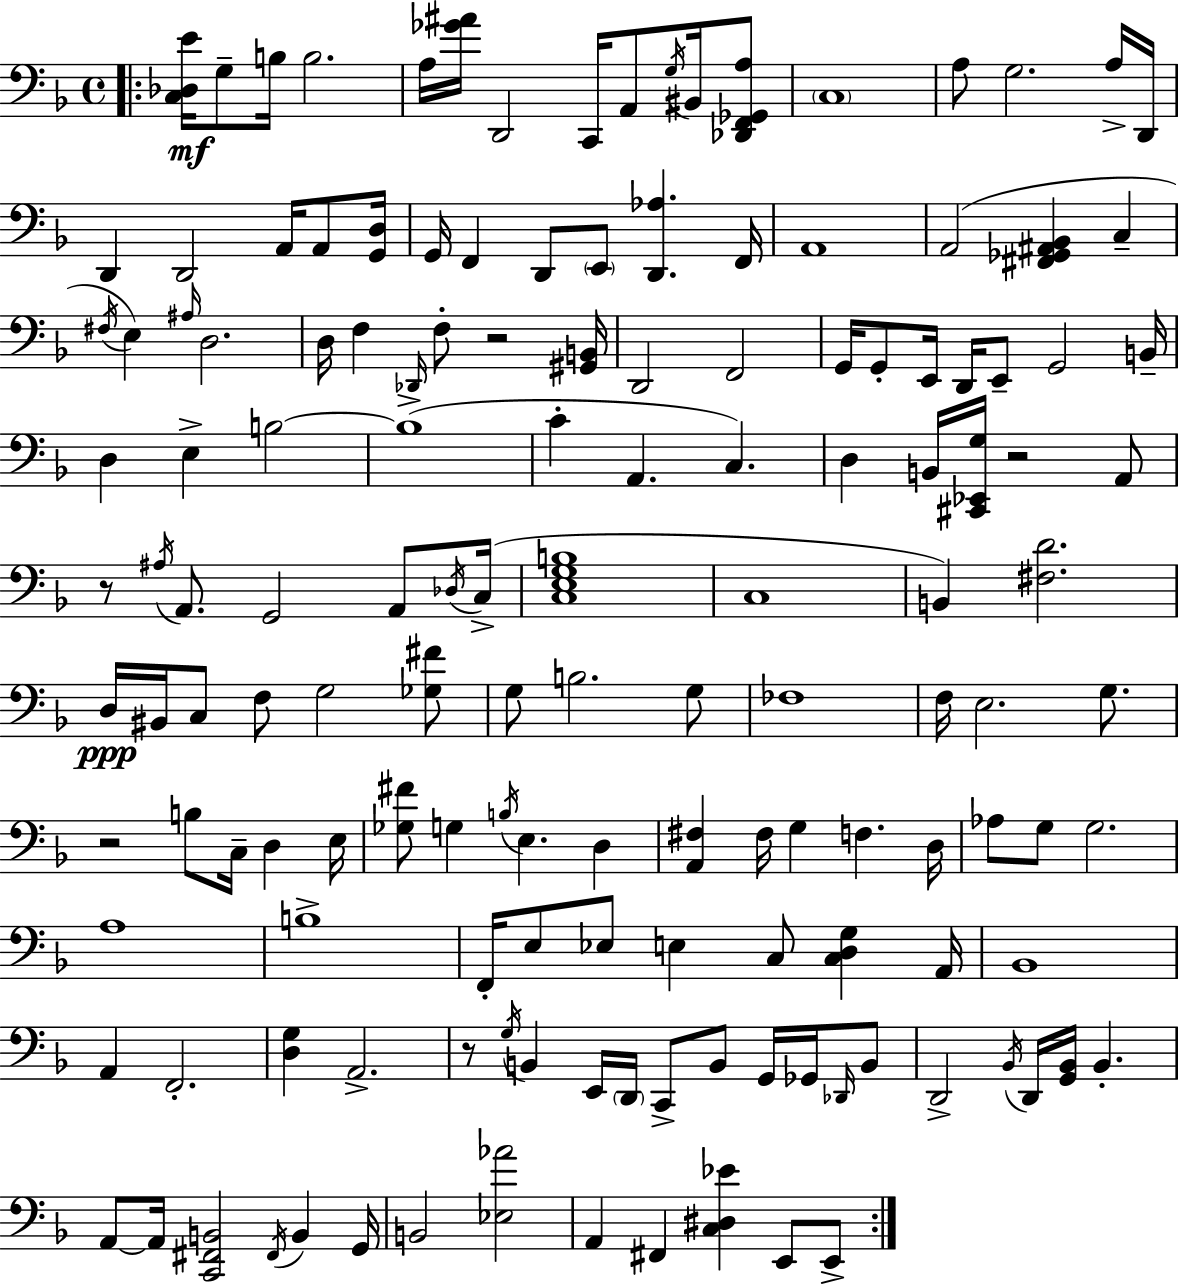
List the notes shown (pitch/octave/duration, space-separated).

[C3,Db3,E4]/s G3/e B3/s B3/h. A3/s [Gb4,A#4]/s D2/h C2/s A2/e {G3/s} B#2/s [Db2,F2,Gb2,A3]/e C3/w A3/e G3/h. A3/s D2/s D2/q D2/h A2/s A2/e [G2,D3]/s G2/s F2/q D2/e E2/e [D2,Ab3]/q. F2/s A2/w A2/h [F#2,Gb2,A#2,Bb2]/q C3/q {F#3/s} E3/q {A#3/s} D3/h. D3/s F3/q {Db2/s} F3/e R/h [G#2,B2]/s D2/h F2/h G2/s G2/e E2/s D2/s E2/e G2/h B2/s D3/q E3/q B3/h B3/w C4/q A2/q. C3/q. D3/q B2/s [C#2,Eb2,G3]/s R/h A2/e R/e {A#3/s} A2/e. G2/h A2/e {Db3/s} C3/s [C3,E3,G3,B3]/w C3/w B2/q [F#3,D4]/h. D3/s B#2/s C3/e F3/e G3/h [Gb3,F#4]/e G3/e B3/h. G3/e Fb3/w F3/s E3/h. G3/e. R/h B3/e C3/s D3/q E3/s [Gb3,F#4]/e G3/q {B3/s} E3/q. D3/q [A2,F#3]/q F#3/s G3/q F3/q. D3/s Ab3/e G3/e G3/h. A3/w B3/w F2/s E3/e Eb3/e E3/q C3/e [C3,D3,G3]/q A2/s Bb2/w A2/q F2/h. [D3,G3]/q A2/h. R/e {G3/s} B2/q E2/s D2/s C2/e B2/e G2/s Gb2/s {Db2/s} B2/e D2/h {Bb2/s} D2/s [G2,Bb2]/s Bb2/q. A2/e A2/s [C2,F#2,B2]/h {F#2/s} B2/q G2/s B2/h [Eb3,Ab4]/h A2/q F#2/q [C3,D#3,Eb4]/q E2/e E2/e